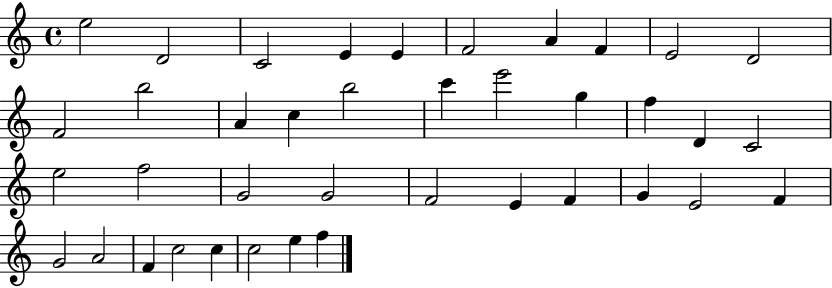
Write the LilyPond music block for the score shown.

{
  \clef treble
  \time 4/4
  \defaultTimeSignature
  \key c \major
  e''2 d'2 | c'2 e'4 e'4 | f'2 a'4 f'4 | e'2 d'2 | \break f'2 b''2 | a'4 c''4 b''2 | c'''4 e'''2 g''4 | f''4 d'4 c'2 | \break e''2 f''2 | g'2 g'2 | f'2 e'4 f'4 | g'4 e'2 f'4 | \break g'2 a'2 | f'4 c''2 c''4 | c''2 e''4 f''4 | \bar "|."
}